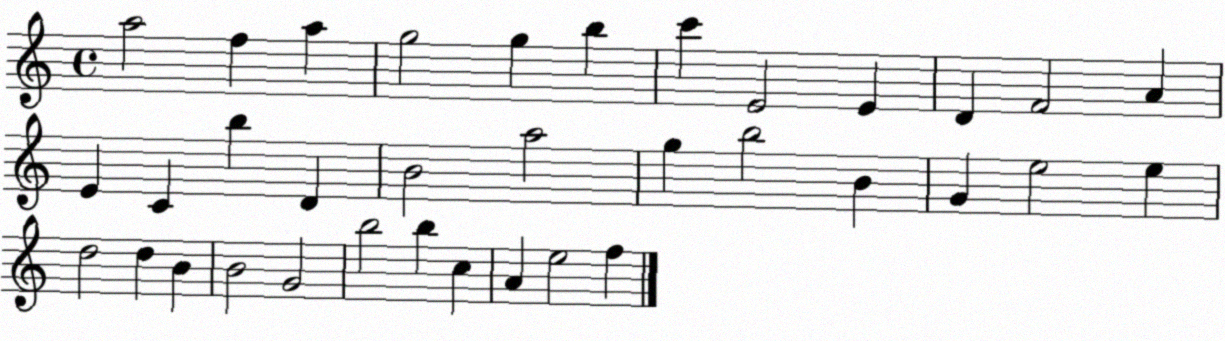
X:1
T:
M:C
L:1/8
K:C
a4 f2 a2 | g4 g2 b2 | c'2 E4 E2 | D2 F4 A2 |
E2 C2 b2 D2 | B4 a4 | g2 b4 B2 | G2 e4 e2 |
d4 d2 B2 | B4 G4 | b4 b2 c2 | A2 e4 f2 |]